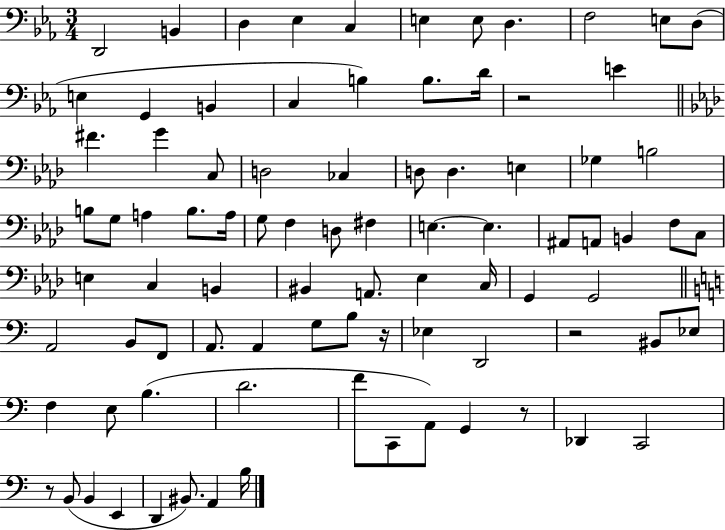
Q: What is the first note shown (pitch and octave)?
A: D2